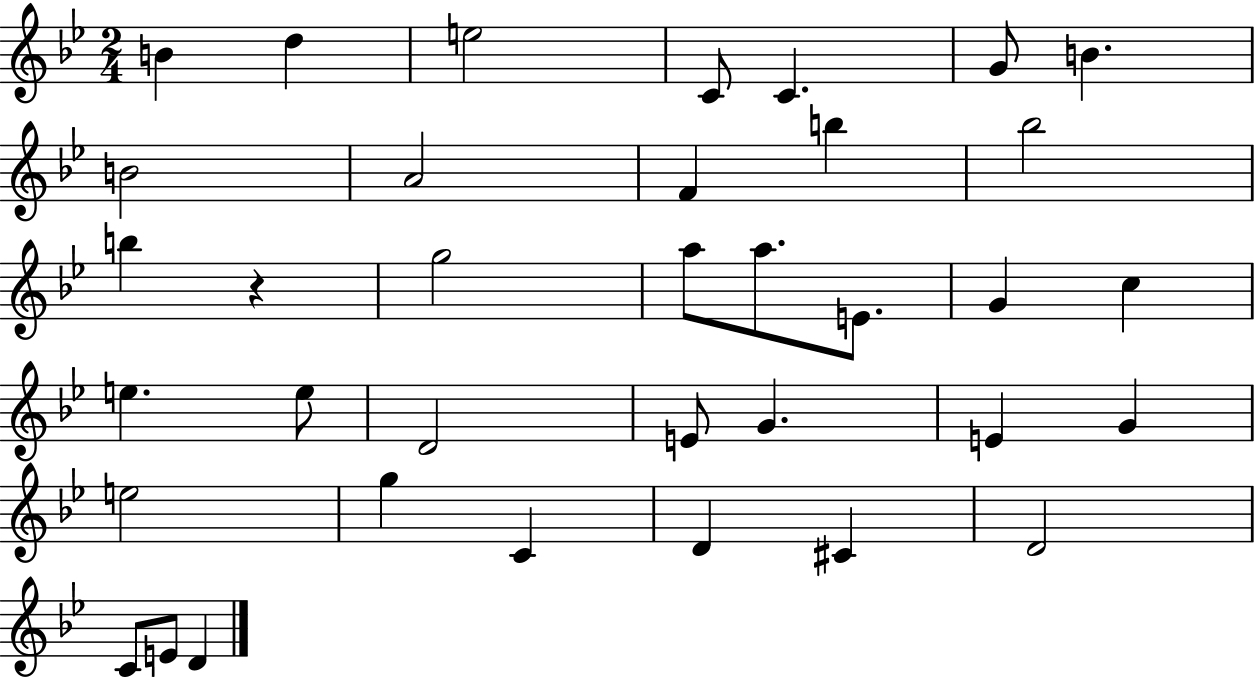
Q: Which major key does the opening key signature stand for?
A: Bb major